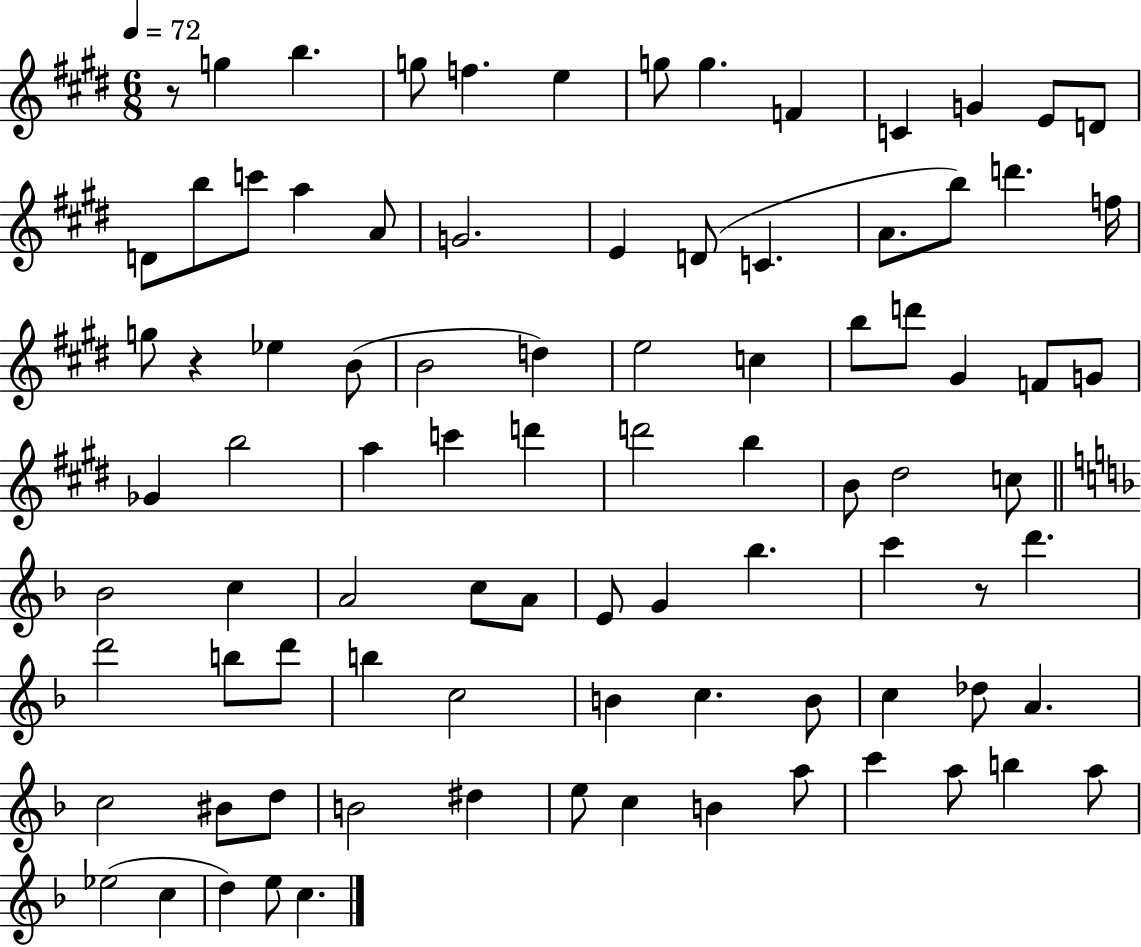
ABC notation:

X:1
T:
M:6/8
L:1/8
Q:1/4=72
K:E
z =g2 b3 | =g =f3 e2 | =g =g3 =F2 | =C2 =G2 E =D |
=D b =c' a2 A | =G6 | E2 (=D =C3 | A3/2 b) =d'3 =f/2 |
=g z2 _e2 (B | B4 =d2) | e4 =c2 | b =d' G2 =F =G |
_G2 b4 | a2 =c'2 =d'2 | =d'4 b2 | B d4 =c ||
K:Dm
B4 c2 | A4 c A | E G2 b3 | c'2 z d'3 |
d'4 =b d' | =b2 c4 | =B2 c3 =B | c2 _d A3 |
c4 ^B d | =B4 ^d2 | e c2 =B2 a | c'2 a =b2 a |
(_e4 c2 | d2) e c3 |]